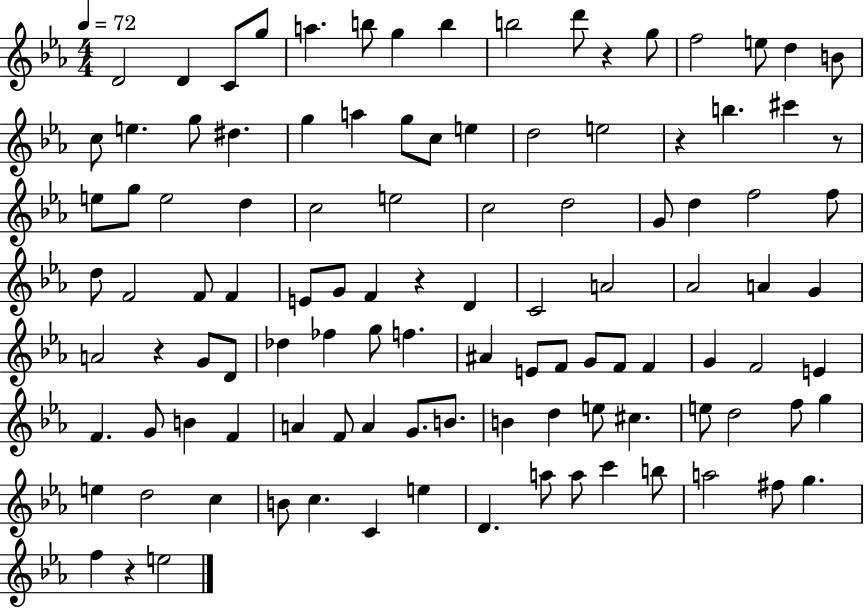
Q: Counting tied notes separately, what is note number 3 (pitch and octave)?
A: C4